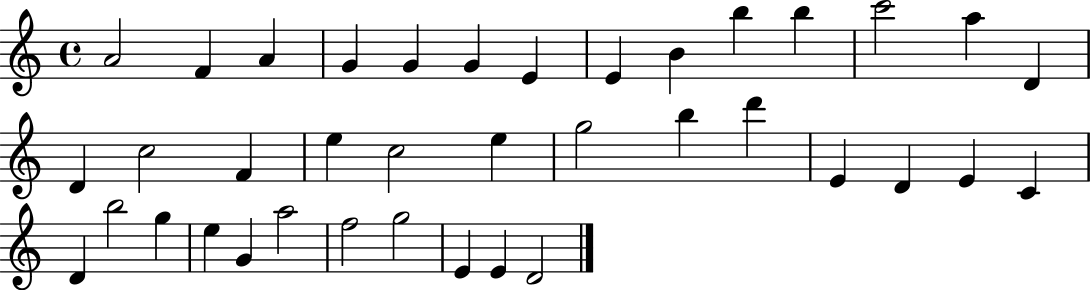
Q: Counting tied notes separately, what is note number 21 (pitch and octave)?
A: G5